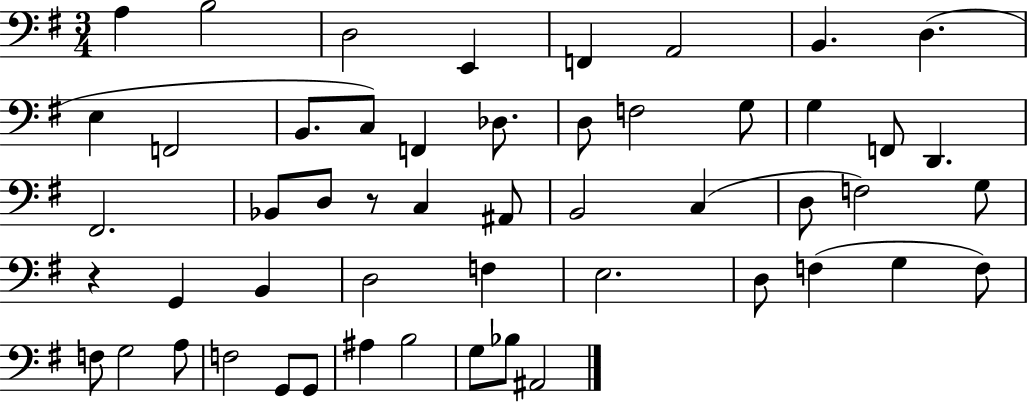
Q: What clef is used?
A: bass